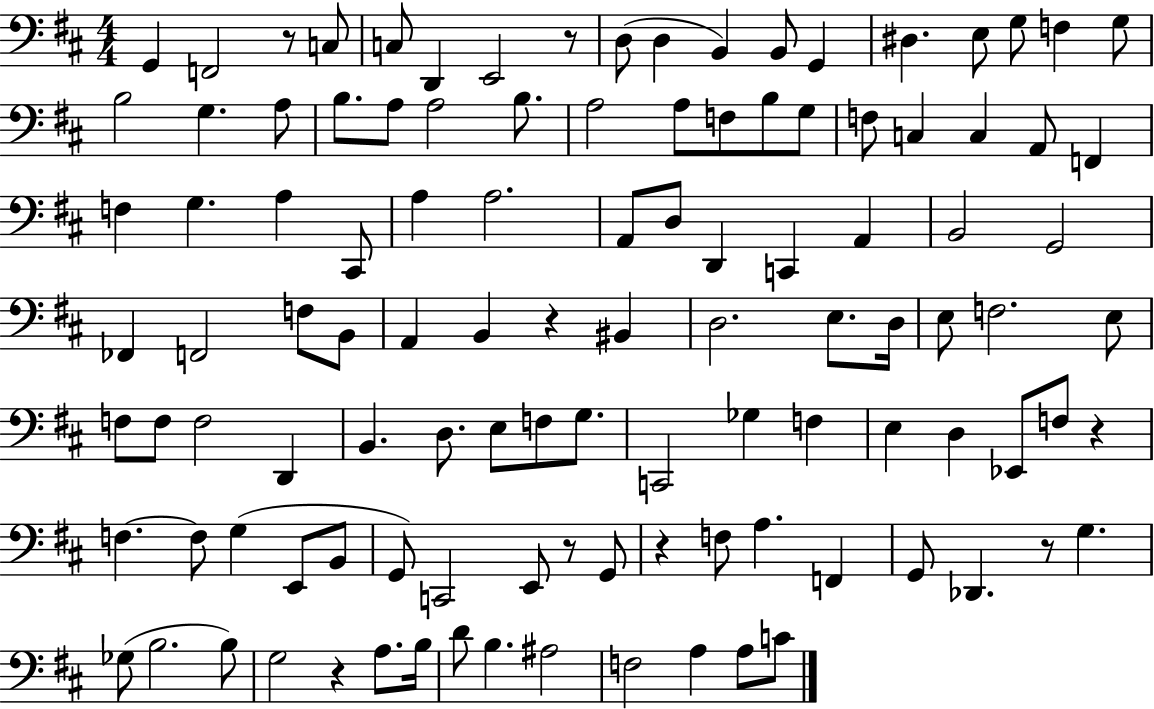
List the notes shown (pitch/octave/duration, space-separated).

G2/q F2/h R/e C3/e C3/e D2/q E2/h R/e D3/e D3/q B2/q B2/e G2/q D#3/q. E3/e G3/e F3/q G3/e B3/h G3/q. A3/e B3/e. A3/e A3/h B3/e. A3/h A3/e F3/e B3/e G3/e F3/e C3/q C3/q A2/e F2/q F3/q G3/q. A3/q C#2/e A3/q A3/h. A2/e D3/e D2/q C2/q A2/q B2/h G2/h Fb2/q F2/h F3/e B2/e A2/q B2/q R/q B#2/q D3/h. E3/e. D3/s E3/e F3/h. E3/e F3/e F3/e F3/h D2/q B2/q. D3/e. E3/e F3/e G3/e. C2/h Gb3/q F3/q E3/q D3/q Eb2/e F3/e R/q F3/q. F3/e G3/q E2/e B2/e G2/e C2/h E2/e R/e G2/e R/q F3/e A3/q. F2/q G2/e Db2/q. R/e G3/q. Gb3/e B3/h. B3/e G3/h R/q A3/e. B3/s D4/e B3/q. A#3/h F3/h A3/q A3/e C4/e